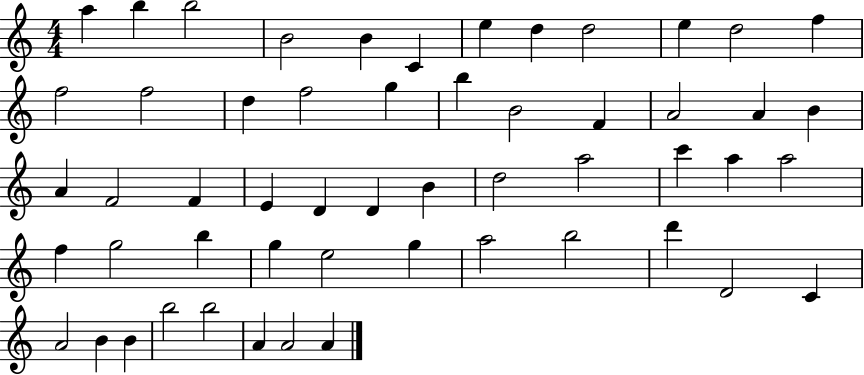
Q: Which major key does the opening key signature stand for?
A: C major